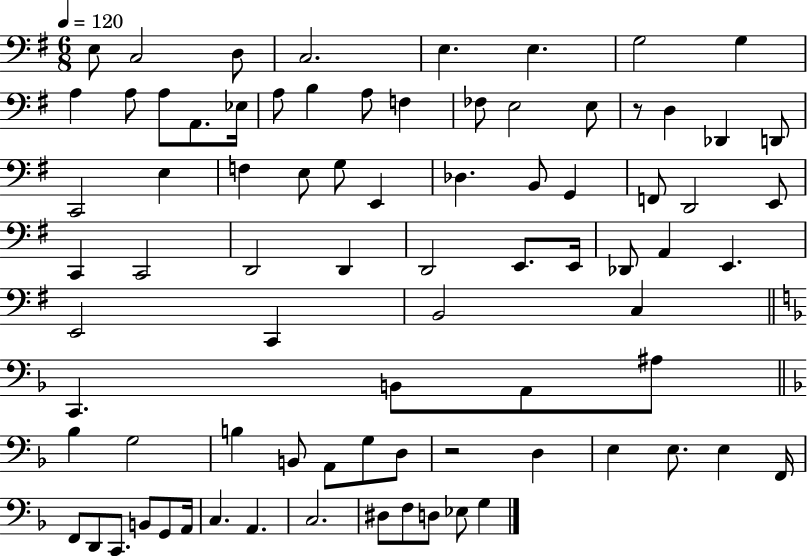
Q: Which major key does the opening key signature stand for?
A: G major